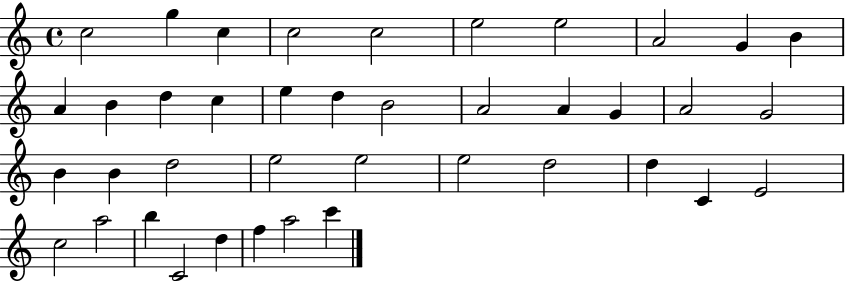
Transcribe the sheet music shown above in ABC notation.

X:1
T:
M:C
L:1/8
K:C
c4 g2 c2 | c4 c4 | e4 e4 | A4 G2 B2 |
A2 B2 d2 c2 | e2 d2 B4 | A4 A2 G2 | A4 G4 |
B2 B2 d4 | e4 e4 | e4 d4 | d2 C2 E4 |
c4 a4 | b2 C4 d2 | f2 a4 c'2 |]